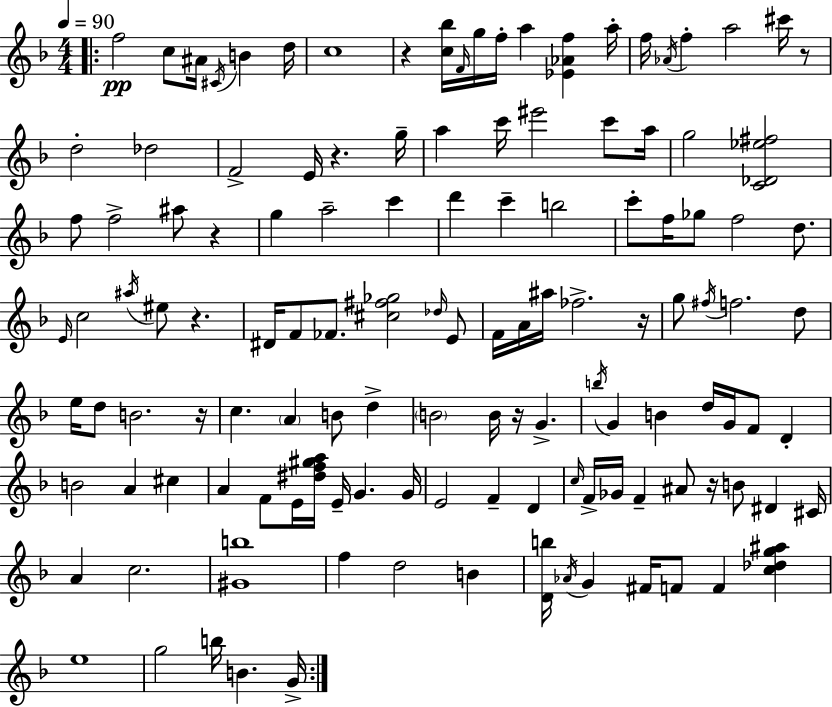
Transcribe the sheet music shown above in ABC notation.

X:1
T:
M:4/4
L:1/8
Q:1/4=90
K:Dm
|: !pp!f4 c ^A/2 {/^C/2} =B2 d/2 | c8 | z2 [cb]/2 {F/2} g/2 .f/2 a2 [_E_Af]2 .=a/2 | f/2 {/_A/2} .f2 =a4 ^c'/2 z |
.d4 _d4 | !accent!F4 E/2 z3 !tenuto!g/2 | a2 c'/2 ^e'4 c' a/2 | g4 [C_D_e^f]4 |
f !accent!f4 ^a z2 | g2 !tenuto!a4 c'2 | d'2 !tenuto!c'2 =b4 | .c' f/2 _g f4 d3/2 |
{E/2} c4 {/^a/2} ^e z3 | ^D/2 F _F3/2 [^c^f_g]4 {_d/2} E | F/2 A/2 ^a/2 !accent!_f6 z/2 | g {/^f/2} =f6 d |
e/2 d =B6 z/2 | c3 A2 =B !accent!d2 | =B4 =B/2 z/2 !accent!G3 | {/=b/2} G2 =B2 d/2 G/2 F .D2 |
=B4 A2 ^c2 | A2 F E/2 [^df^ga]/2 !tenuto!E/2 =G3 =G/2 | E4 !tenuto!F2 D2 | {c/2} !accent!F/2 _G/2 !tenuto!F2 ^A z/2 =B ^D2 ^C/2 |
A2 c6 | [^G=b]8 | f2 d4 =B2 | [D=b]/2 {/_A/2} G2 ^F/2 =F =F2 [c_dg^a]2 |
e8 | g4 =b/2 =B3 !accent!G/2 :|